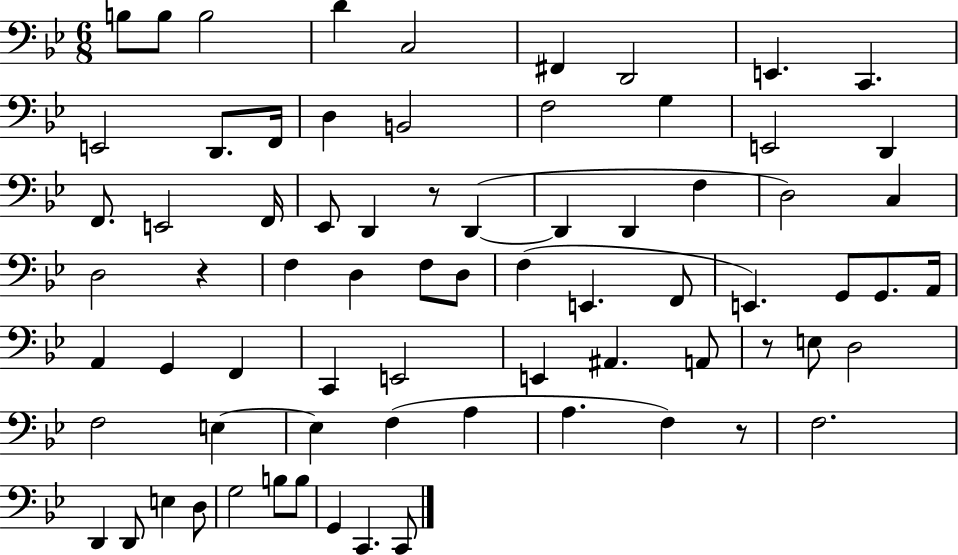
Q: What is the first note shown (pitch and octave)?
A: B3